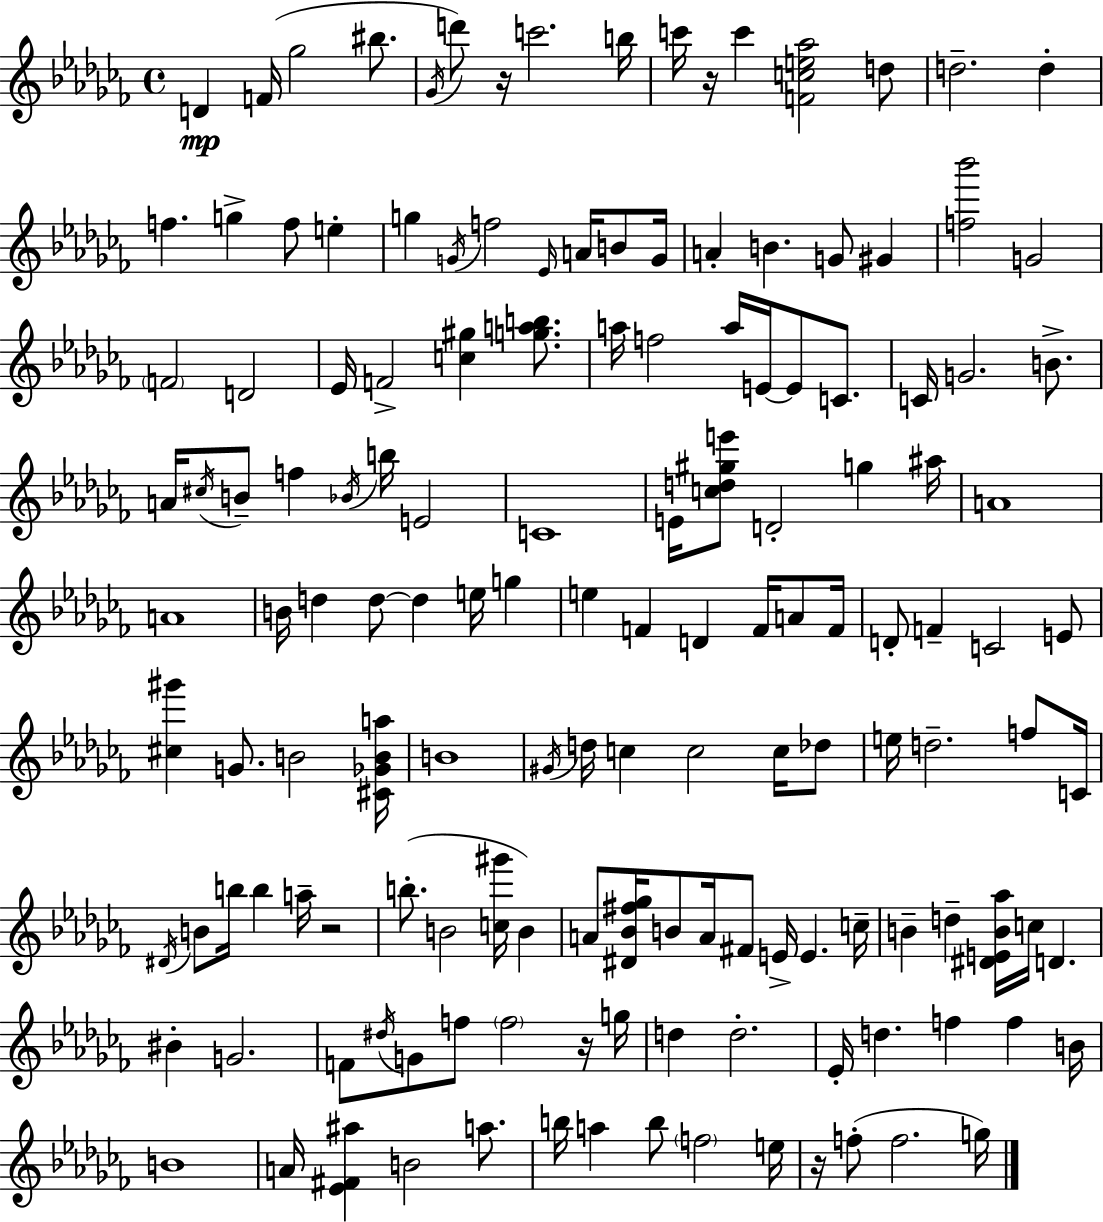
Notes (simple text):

D4/q F4/s Gb5/h B#5/e. {Gb4/s} D6/e R/s C6/h. B5/s C6/s R/s C6/q [F4,C5,E5,Ab5]/h D5/e D5/h. D5/q F5/q. G5/q F5/e E5/q G5/q {G4/s} F5/h {Eb4/s} A4/s B4/e G4/s A4/q B4/q. G4/e G#4/q [F5,Bb6]/h G4/h F4/h D4/h Eb4/s F4/h [C5,G#5]/q [G5,A5,B5]/e. A5/s F5/h A5/s E4/s E4/e C4/e. C4/s G4/h. B4/e. A4/s {C#5/s} B4/e F5/q {Bb4/s} B5/s E4/h C4/w E4/s [C5,D5,G#5,E6]/e D4/h G5/q A#5/s A4/w A4/w B4/s D5/q D5/e D5/q E5/s G5/q E5/q F4/q D4/q F4/s A4/e F4/s D4/e F4/q C4/h E4/e [C#5,G#6]/q G4/e. B4/h [C#4,Gb4,B4,A5]/s B4/w {G#4/s} D5/s C5/q C5/h C5/s Db5/e E5/s D5/h. F5/e C4/s {D#4/s} B4/e B5/s B5/q A5/s R/h B5/e. B4/h [C5,G#6]/s B4/q A4/e [D#4,Bb4,F#5,Gb5]/s B4/e A4/s F#4/e E4/s E4/q. C5/s B4/q D5/q [D#4,E4,B4,Ab5]/s C5/s D4/q. B#4/q G4/h. F4/e {D#5/s} G4/e F5/e F5/h R/s G5/s D5/q D5/h. Eb4/s D5/q. F5/q F5/q B4/s B4/w A4/s [Eb4,F#4,A#5]/q B4/h A5/e. B5/s A5/q B5/e F5/h E5/s R/s F5/e F5/h. G5/s